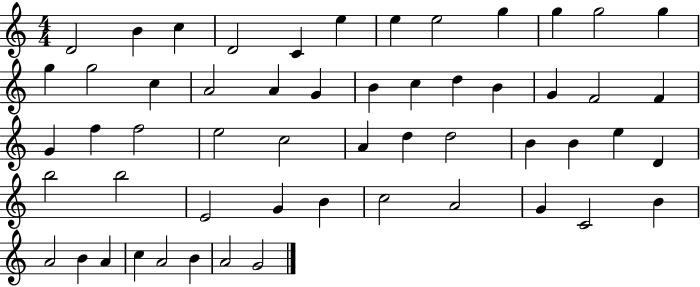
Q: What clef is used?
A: treble